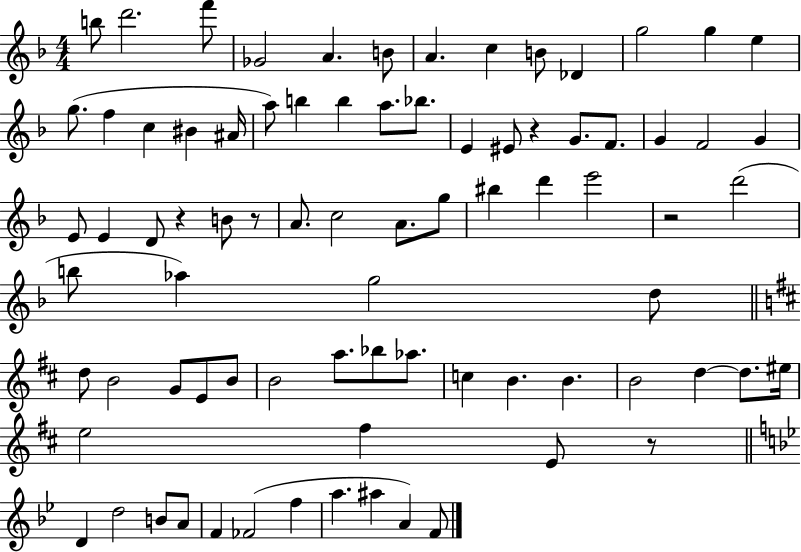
{
  \clef treble
  \numericTimeSignature
  \time 4/4
  \key f \major
  b''8 d'''2. f'''8 | ges'2 a'4. b'8 | a'4. c''4 b'8 des'4 | g''2 g''4 e''4 | \break g''8.( f''4 c''4 bis'4 ais'16 | a''8) b''4 b''4 a''8. bes''8. | e'4 eis'8 r4 g'8. f'8. | g'4 f'2 g'4 | \break e'8 e'4 d'8 r4 b'8 r8 | a'8. c''2 a'8. g''8 | bis''4 d'''4 e'''2 | r2 d'''2( | \break b''8 aes''4) g''2 d''8 | \bar "||" \break \key d \major d''8 b'2 g'8 e'8 b'8 | b'2 a''8. bes''8 aes''8. | c''4 b'4. b'4. | b'2 d''4~ d''8. eis''16 | \break e''2 fis''4 e'8 r8 | \bar "||" \break \key bes \major d'4 d''2 b'8 a'8 | f'4 fes'2( f''4 | a''4. ais''4 a'4) f'8 | \bar "|."
}